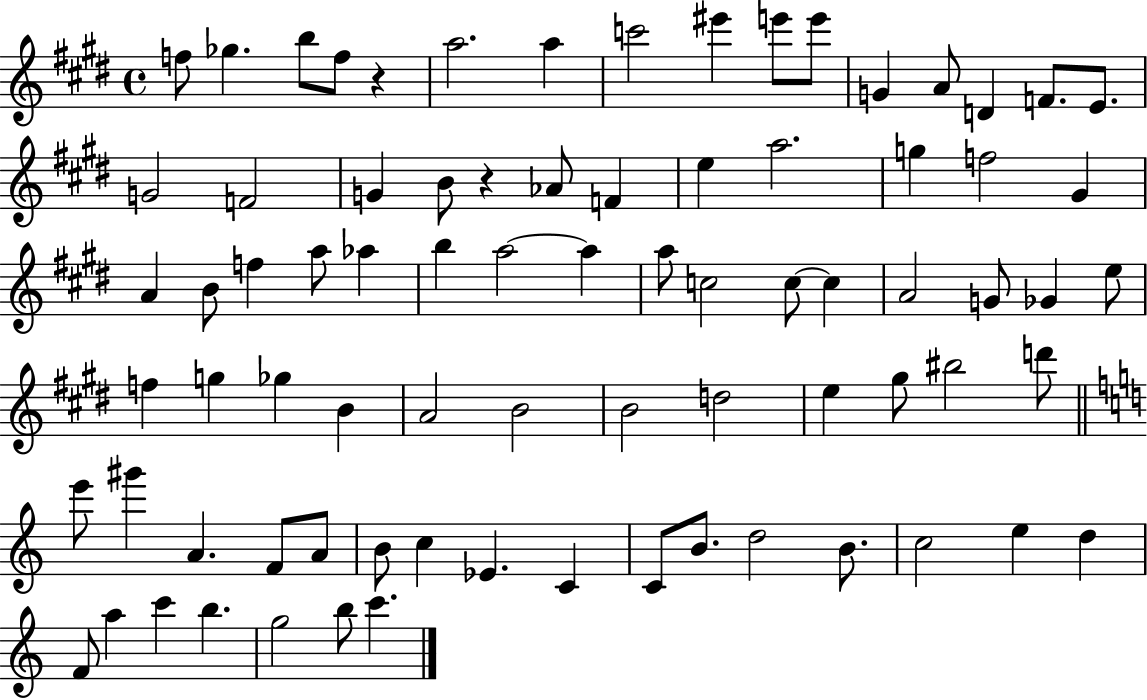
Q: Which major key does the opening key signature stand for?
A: E major